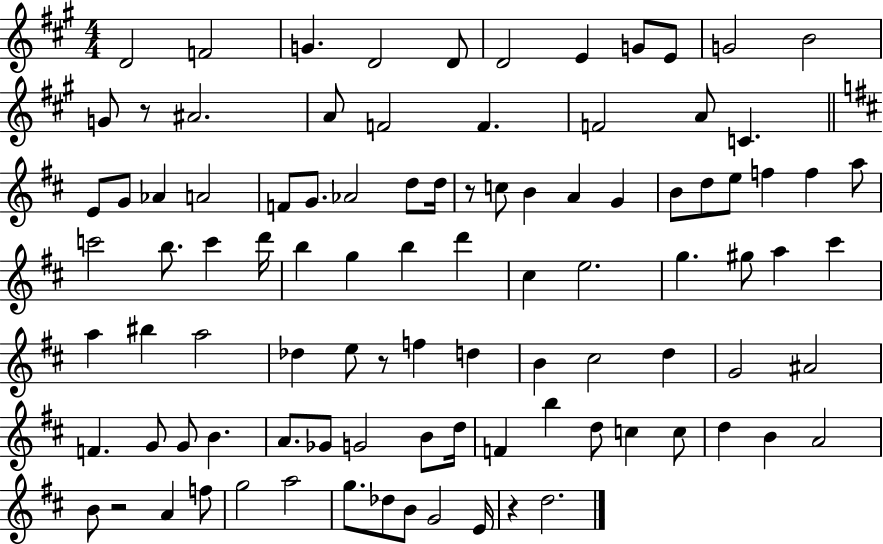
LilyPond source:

{
  \clef treble
  \numericTimeSignature
  \time 4/4
  \key a \major
  d'2 f'2 | g'4. d'2 d'8 | d'2 e'4 g'8 e'8 | g'2 b'2 | \break g'8 r8 ais'2. | a'8 f'2 f'4. | f'2 a'8 c'4. | \bar "||" \break \key d \major e'8 g'8 aes'4 a'2 | f'8 g'8. aes'2 d''8 d''16 | r8 c''8 b'4 a'4 g'4 | b'8 d''8 e''8 f''4 f''4 a''8 | \break c'''2 b''8. c'''4 d'''16 | b''4 g''4 b''4 d'''4 | cis''4 e''2. | g''4. gis''8 a''4 cis'''4 | \break a''4 bis''4 a''2 | des''4 e''8 r8 f''4 d''4 | b'4 cis''2 d''4 | g'2 ais'2 | \break f'4. g'8 g'8 b'4. | a'8. ges'8 g'2 b'8 d''16 | f'4 b''4 d''8 c''4 c''8 | d''4 b'4 a'2 | \break b'8 r2 a'4 f''8 | g''2 a''2 | g''8. des''8 b'8 g'2 e'16 | r4 d''2. | \break \bar "|."
}